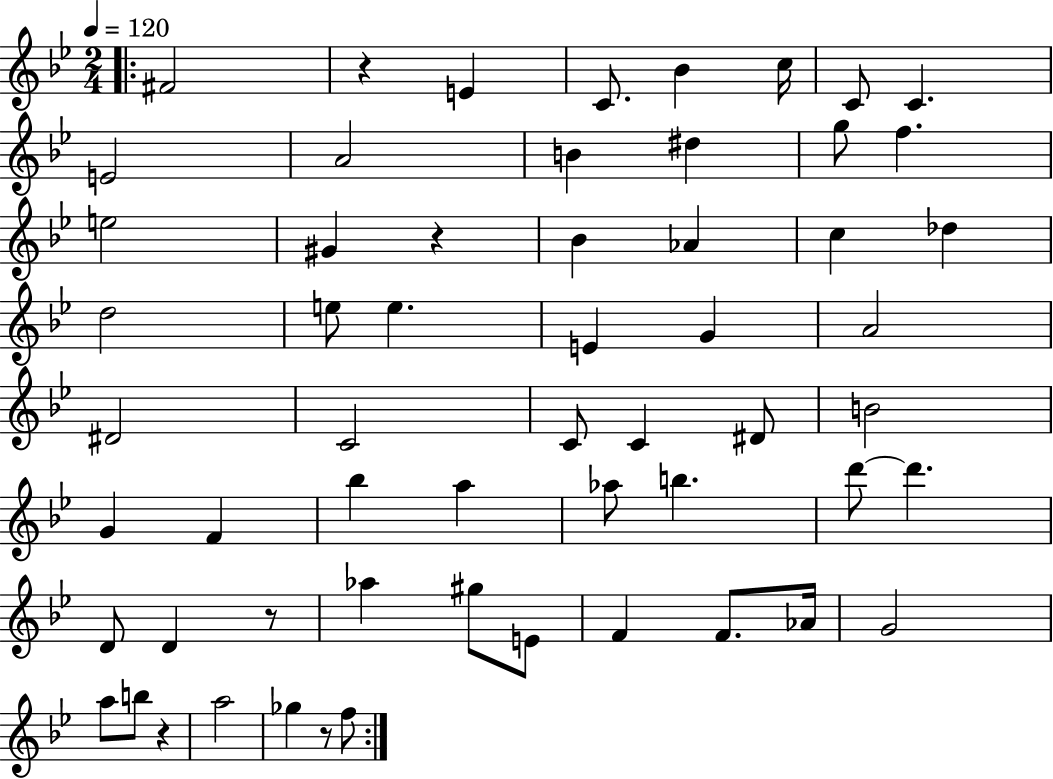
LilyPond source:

{
  \clef treble
  \numericTimeSignature
  \time 2/4
  \key bes \major
  \tempo 4 = 120
  \repeat volta 2 { \bar ".|:" fis'2 | r4 e'4 | c'8. bes'4 c''16 | c'8 c'4. | \break e'2 | a'2 | b'4 dis''4 | g''8 f''4. | \break e''2 | gis'4 r4 | bes'4 aes'4 | c''4 des''4 | \break d''2 | e''8 e''4. | e'4 g'4 | a'2 | \break dis'2 | c'2 | c'8 c'4 dis'8 | b'2 | \break g'4 f'4 | bes''4 a''4 | aes''8 b''4. | d'''8~ d'''4. | \break d'8 d'4 r8 | aes''4 gis''8 e'8 | f'4 f'8. aes'16 | g'2 | \break a''8 b''8 r4 | a''2 | ges''4 r8 f''8 | }
}